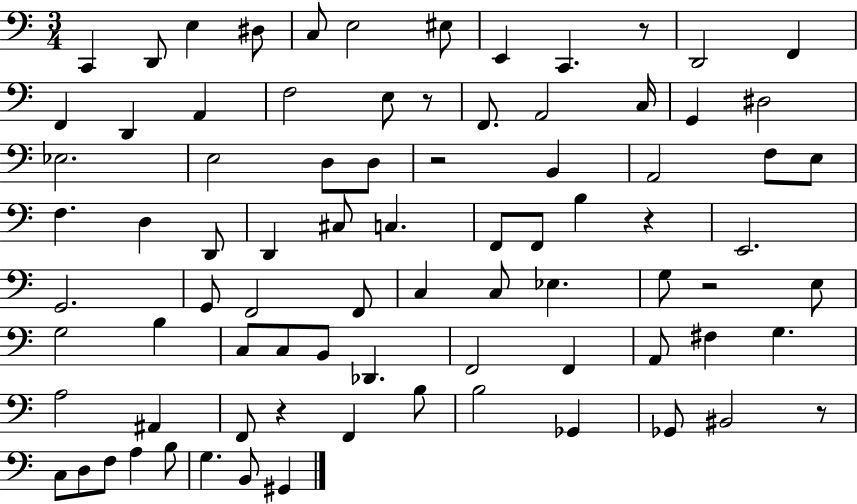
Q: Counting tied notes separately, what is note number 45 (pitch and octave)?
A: C3